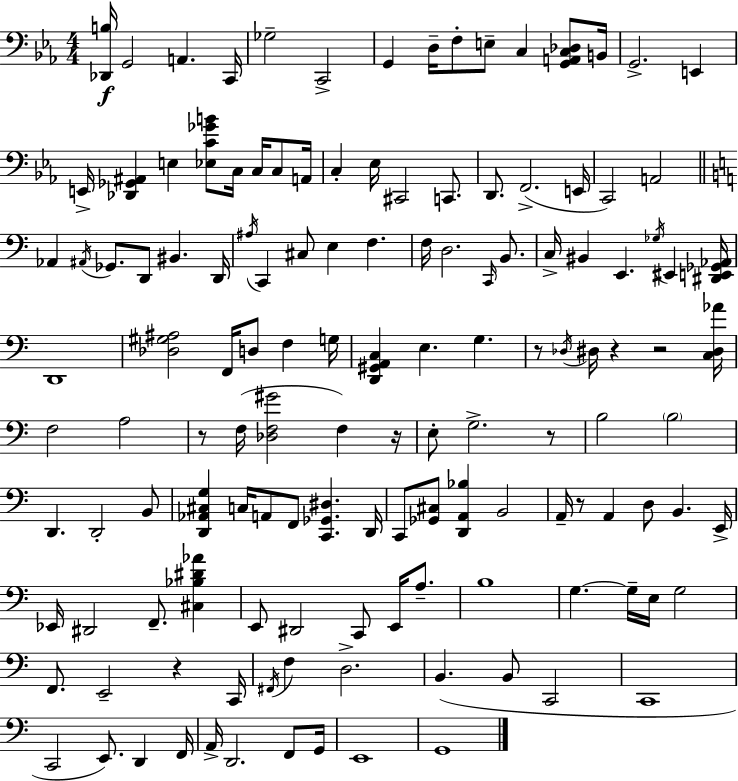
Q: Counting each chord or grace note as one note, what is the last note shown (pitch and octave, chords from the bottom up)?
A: G2